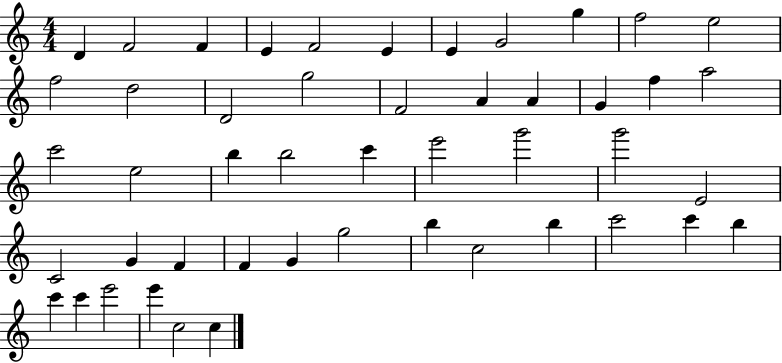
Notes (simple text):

D4/q F4/h F4/q E4/q F4/h E4/q E4/q G4/h G5/q F5/h E5/h F5/h D5/h D4/h G5/h F4/h A4/q A4/q G4/q F5/q A5/h C6/h E5/h B5/q B5/h C6/q E6/h G6/h G6/h E4/h C4/h G4/q F4/q F4/q G4/q G5/h B5/q C5/h B5/q C6/h C6/q B5/q C6/q C6/q E6/h E6/q C5/h C5/q